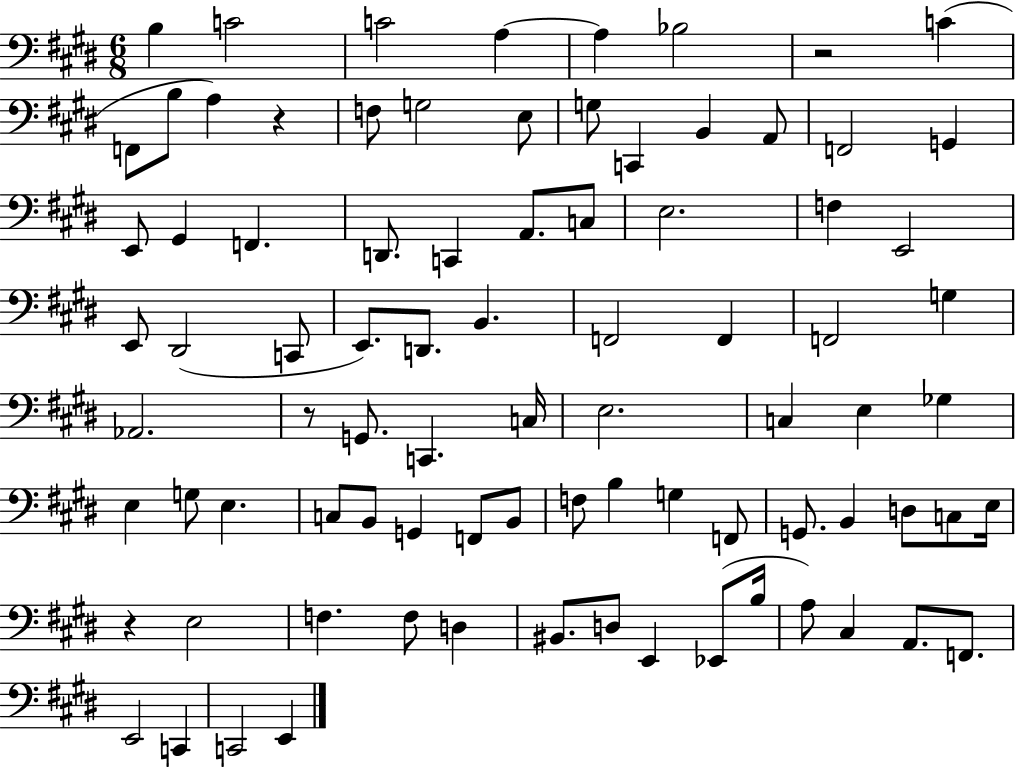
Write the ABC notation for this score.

X:1
T:
M:6/8
L:1/8
K:E clef=bass
B,2 =C4 | =C4 A,2- | A,2 _B,4 | z4 (=C2 |
=F,, B, A,2) z2 | =F, =G,4 E, | =G, =C,,2 B,,2 A,, | =F,,4 =G,,2 |
E,, G,,2 =F,,3 | =D,,3/2 =C,,2 A,,3/2 =C, | E,6 | =F,2 E,,4 |
E,, (D,,4 =C,, | E,,3/2) =D,,3/2 B,,3 | =F,,4 =F,,2 | =F,,4 =G,2 |
_A,,6 | z =G,,3/2 =C,,3 =C,/2 | E,6 | =C,2 E,2 _G,2 |
E,2 =G, E,3 | =C, B,, =G,,2 =F,, B,, | =F, B,2 =G,2 =F,, | =G,,3/2 B,,2 =D, =C, E,/2 |
z2 E,4 | =F,3 =F, =D,2 | ^B,,3/2 =D, E,,2 (_E,, =B,/2 | A,) C,2 A,,3/2 =F,,3/2 |
E,,4 =C,,2 | =C,,4 E,,2 |]